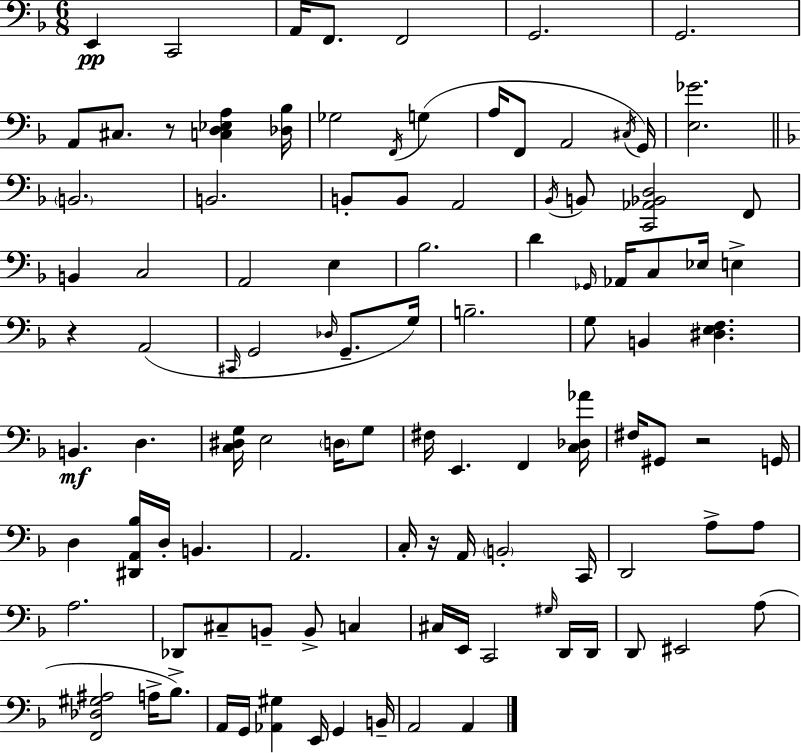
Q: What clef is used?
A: bass